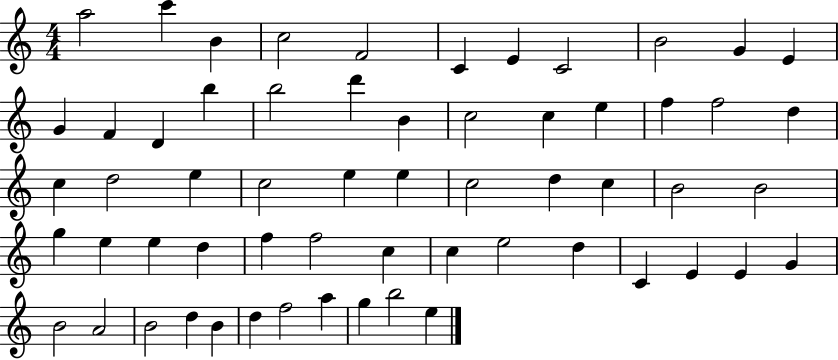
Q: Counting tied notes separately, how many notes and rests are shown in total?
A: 60